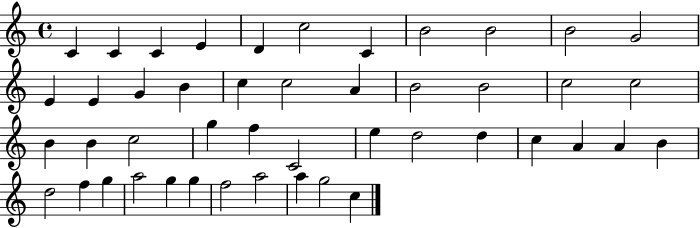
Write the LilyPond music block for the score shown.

{
  \clef treble
  \time 4/4
  \defaultTimeSignature
  \key c \major
  c'4 c'4 c'4 e'4 | d'4 c''2 c'4 | b'2 b'2 | b'2 g'2 | \break e'4 e'4 g'4 b'4 | c''4 c''2 a'4 | b'2 b'2 | c''2 c''2 | \break b'4 b'4 c''2 | g''4 f''4 c'2 | e''4 d''2 d''4 | c''4 a'4 a'4 b'4 | \break d''2 f''4 g''4 | a''2 g''4 g''4 | f''2 a''2 | a''4 g''2 c''4 | \break \bar "|."
}